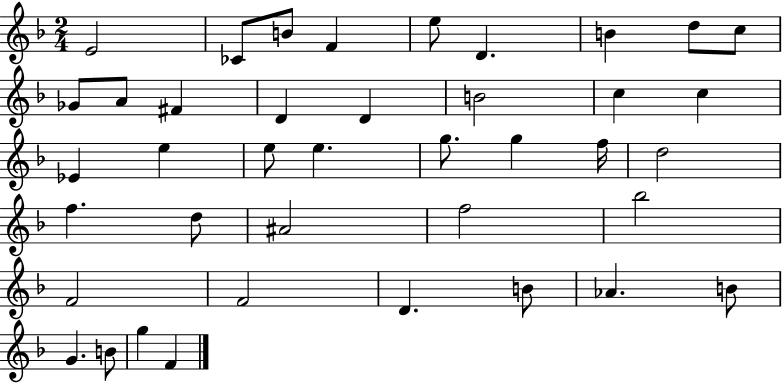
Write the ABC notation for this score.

X:1
T:
M:2/4
L:1/8
K:F
E4 | _C =B F2 | e D3 | =B2 d c |
_G A ^F2 | D2 D2 | =B4 | c2 c2 |
_E2 =e2 | e e3 | g3/2 g2 f/2 | d4 |
f3 d | ^A4 | f4 | b4 |
F4 | F4 | D3 =B | _A3 =B |
G3 =B | g2 F2 |]